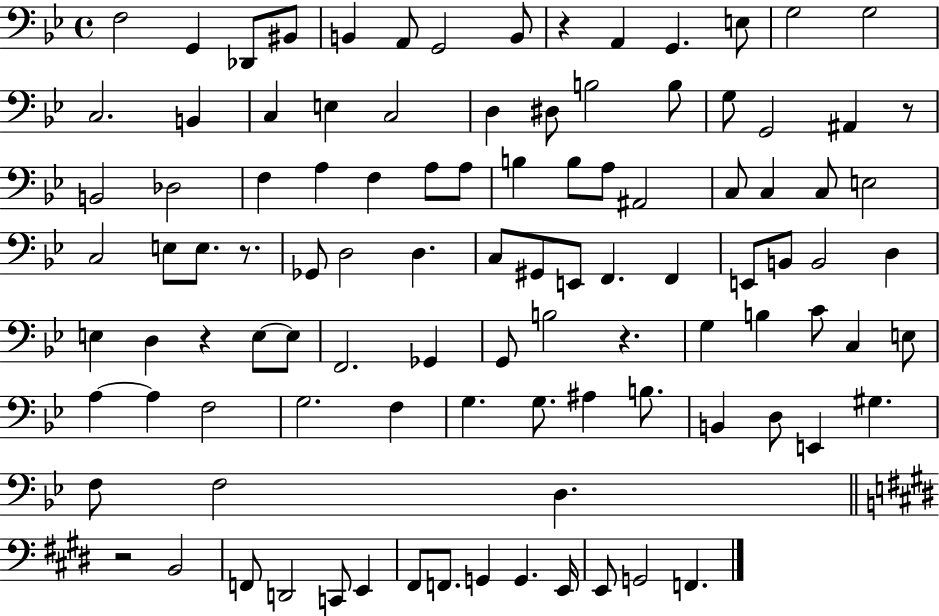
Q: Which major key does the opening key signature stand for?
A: Bb major